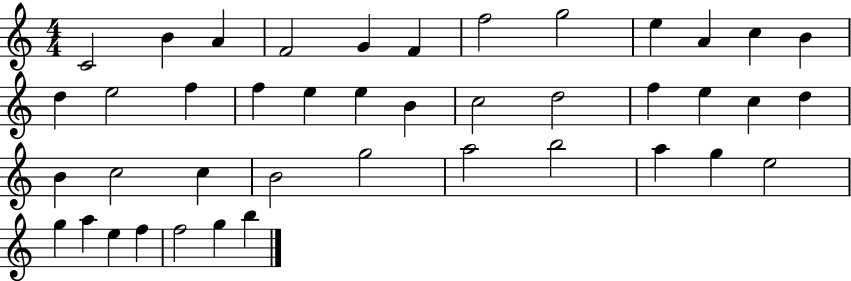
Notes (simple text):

C4/h B4/q A4/q F4/h G4/q F4/q F5/h G5/h E5/q A4/q C5/q B4/q D5/q E5/h F5/q F5/q E5/q E5/q B4/q C5/h D5/h F5/q E5/q C5/q D5/q B4/q C5/h C5/q B4/h G5/h A5/h B5/h A5/q G5/q E5/h G5/q A5/q E5/q F5/q F5/h G5/q B5/q